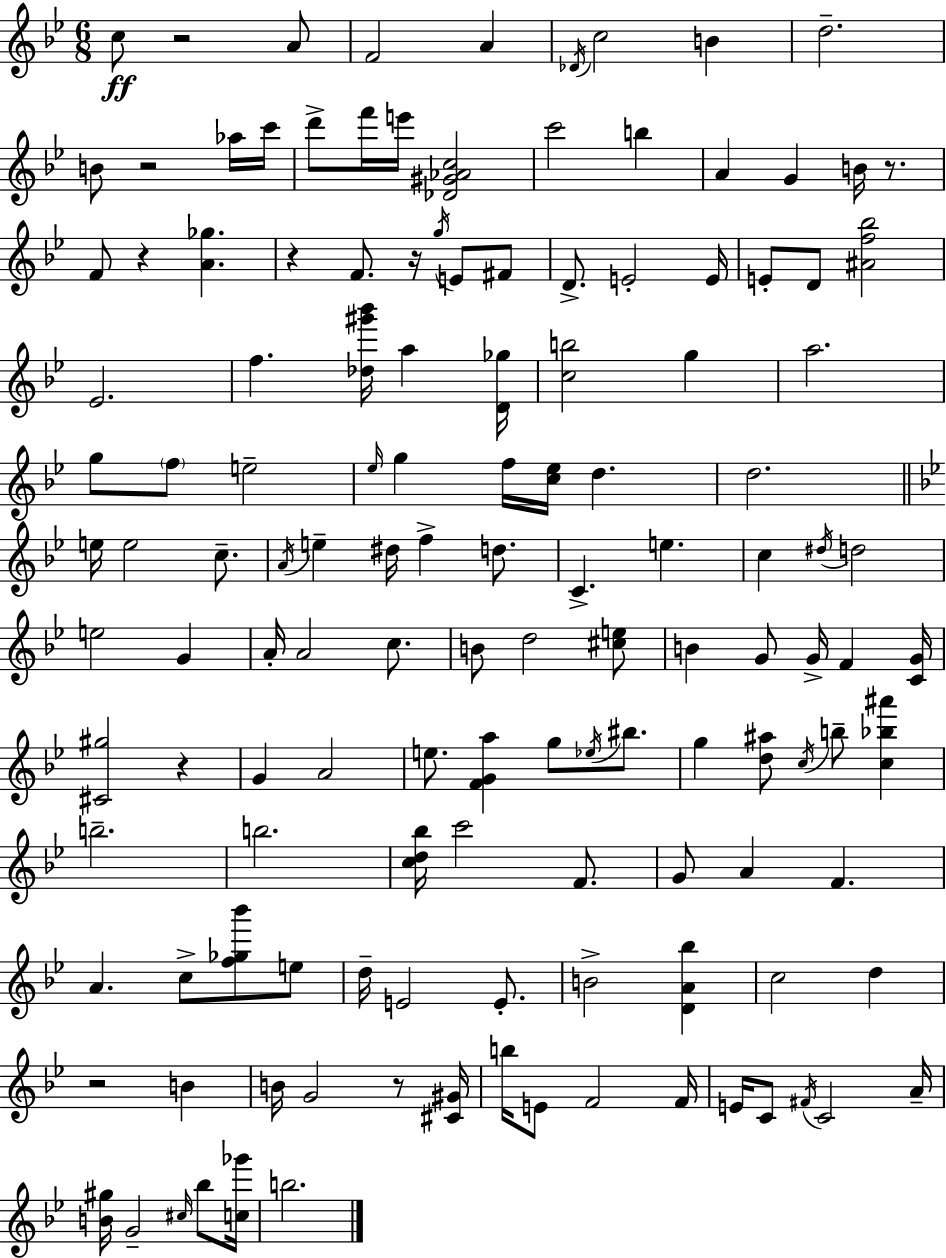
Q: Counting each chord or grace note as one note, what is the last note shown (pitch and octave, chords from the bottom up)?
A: B5